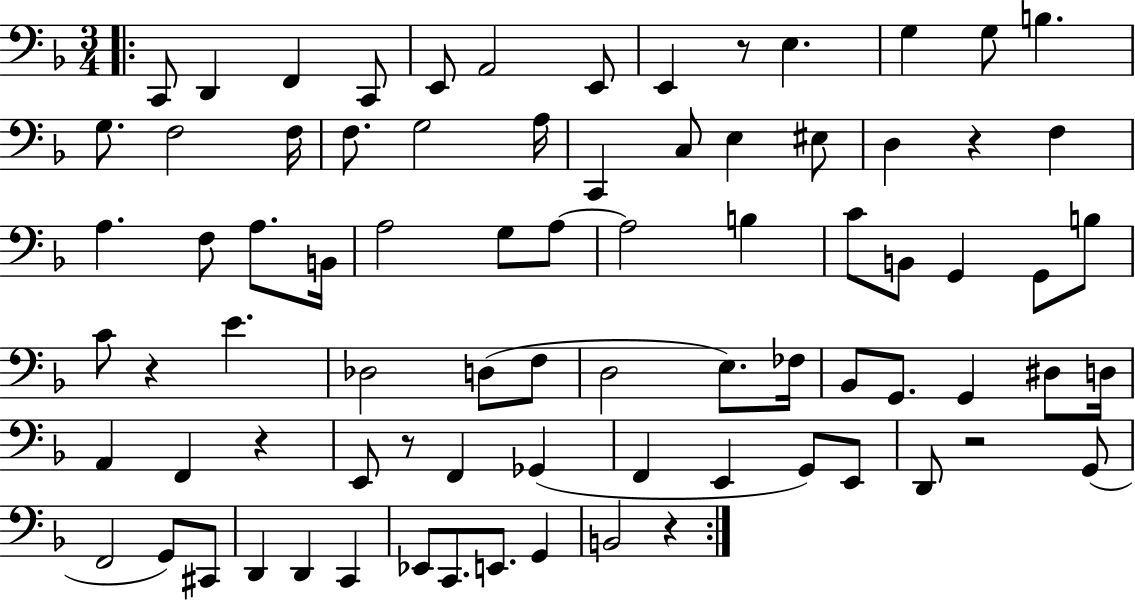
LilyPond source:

{
  \clef bass
  \numericTimeSignature
  \time 3/4
  \key f \major
  \repeat volta 2 { \bar ".|:" c,8 d,4 f,4 c,8 | e,8 a,2 e,8 | e,4 r8 e4. | g4 g8 b4. | \break g8. f2 f16 | f8. g2 a16 | c,4 c8 e4 eis8 | d4 r4 f4 | \break a4. f8 a8. b,16 | a2 g8 a8~ | a2 b4 | c'8 b,8 g,4 g,8 b8 | \break c'8 r4 e'4. | des2 d8( f8 | d2 e8.) fes16 | bes,8 g,8. g,4 dis8 d16 | \break a,4 f,4 r4 | e,8 r8 f,4 ges,4( | f,4 e,4 g,8) e,8 | d,8 r2 g,8( | \break f,2 g,8) cis,8 | d,4 d,4 c,4 | ees,8 c,8. e,8. g,4 | b,2 r4 | \break }
}